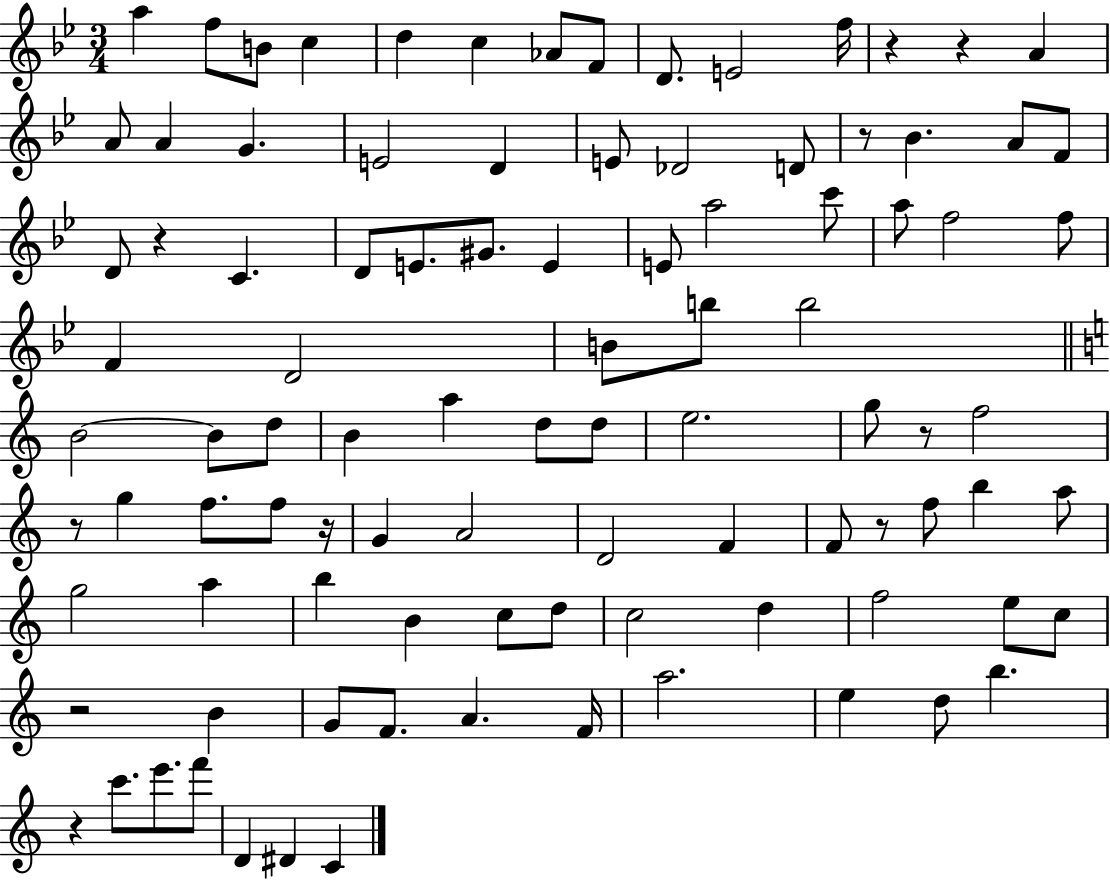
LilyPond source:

{
  \clef treble
  \numericTimeSignature
  \time 3/4
  \key bes \major
  a''4 f''8 b'8 c''4 | d''4 c''4 aes'8 f'8 | d'8. e'2 f''16 | r4 r4 a'4 | \break a'8 a'4 g'4. | e'2 d'4 | e'8 des'2 d'8 | r8 bes'4. a'8 f'8 | \break d'8 r4 c'4. | d'8 e'8. gis'8. e'4 | e'8 a''2 c'''8 | a''8 f''2 f''8 | \break f'4 d'2 | b'8 b''8 b''2 | \bar "||" \break \key c \major b'2~ b'8 d''8 | b'4 a''4 d''8 d''8 | e''2. | g''8 r8 f''2 | \break r8 g''4 f''8. f''8 r16 | g'4 a'2 | d'2 f'4 | f'8 r8 f''8 b''4 a''8 | \break g''2 a''4 | b''4 b'4 c''8 d''8 | c''2 d''4 | f''2 e''8 c''8 | \break r2 b'4 | g'8 f'8. a'4. f'16 | a''2. | e''4 d''8 b''4. | \break r4 c'''8. e'''8. f'''8 | d'4 dis'4 c'4 | \bar "|."
}